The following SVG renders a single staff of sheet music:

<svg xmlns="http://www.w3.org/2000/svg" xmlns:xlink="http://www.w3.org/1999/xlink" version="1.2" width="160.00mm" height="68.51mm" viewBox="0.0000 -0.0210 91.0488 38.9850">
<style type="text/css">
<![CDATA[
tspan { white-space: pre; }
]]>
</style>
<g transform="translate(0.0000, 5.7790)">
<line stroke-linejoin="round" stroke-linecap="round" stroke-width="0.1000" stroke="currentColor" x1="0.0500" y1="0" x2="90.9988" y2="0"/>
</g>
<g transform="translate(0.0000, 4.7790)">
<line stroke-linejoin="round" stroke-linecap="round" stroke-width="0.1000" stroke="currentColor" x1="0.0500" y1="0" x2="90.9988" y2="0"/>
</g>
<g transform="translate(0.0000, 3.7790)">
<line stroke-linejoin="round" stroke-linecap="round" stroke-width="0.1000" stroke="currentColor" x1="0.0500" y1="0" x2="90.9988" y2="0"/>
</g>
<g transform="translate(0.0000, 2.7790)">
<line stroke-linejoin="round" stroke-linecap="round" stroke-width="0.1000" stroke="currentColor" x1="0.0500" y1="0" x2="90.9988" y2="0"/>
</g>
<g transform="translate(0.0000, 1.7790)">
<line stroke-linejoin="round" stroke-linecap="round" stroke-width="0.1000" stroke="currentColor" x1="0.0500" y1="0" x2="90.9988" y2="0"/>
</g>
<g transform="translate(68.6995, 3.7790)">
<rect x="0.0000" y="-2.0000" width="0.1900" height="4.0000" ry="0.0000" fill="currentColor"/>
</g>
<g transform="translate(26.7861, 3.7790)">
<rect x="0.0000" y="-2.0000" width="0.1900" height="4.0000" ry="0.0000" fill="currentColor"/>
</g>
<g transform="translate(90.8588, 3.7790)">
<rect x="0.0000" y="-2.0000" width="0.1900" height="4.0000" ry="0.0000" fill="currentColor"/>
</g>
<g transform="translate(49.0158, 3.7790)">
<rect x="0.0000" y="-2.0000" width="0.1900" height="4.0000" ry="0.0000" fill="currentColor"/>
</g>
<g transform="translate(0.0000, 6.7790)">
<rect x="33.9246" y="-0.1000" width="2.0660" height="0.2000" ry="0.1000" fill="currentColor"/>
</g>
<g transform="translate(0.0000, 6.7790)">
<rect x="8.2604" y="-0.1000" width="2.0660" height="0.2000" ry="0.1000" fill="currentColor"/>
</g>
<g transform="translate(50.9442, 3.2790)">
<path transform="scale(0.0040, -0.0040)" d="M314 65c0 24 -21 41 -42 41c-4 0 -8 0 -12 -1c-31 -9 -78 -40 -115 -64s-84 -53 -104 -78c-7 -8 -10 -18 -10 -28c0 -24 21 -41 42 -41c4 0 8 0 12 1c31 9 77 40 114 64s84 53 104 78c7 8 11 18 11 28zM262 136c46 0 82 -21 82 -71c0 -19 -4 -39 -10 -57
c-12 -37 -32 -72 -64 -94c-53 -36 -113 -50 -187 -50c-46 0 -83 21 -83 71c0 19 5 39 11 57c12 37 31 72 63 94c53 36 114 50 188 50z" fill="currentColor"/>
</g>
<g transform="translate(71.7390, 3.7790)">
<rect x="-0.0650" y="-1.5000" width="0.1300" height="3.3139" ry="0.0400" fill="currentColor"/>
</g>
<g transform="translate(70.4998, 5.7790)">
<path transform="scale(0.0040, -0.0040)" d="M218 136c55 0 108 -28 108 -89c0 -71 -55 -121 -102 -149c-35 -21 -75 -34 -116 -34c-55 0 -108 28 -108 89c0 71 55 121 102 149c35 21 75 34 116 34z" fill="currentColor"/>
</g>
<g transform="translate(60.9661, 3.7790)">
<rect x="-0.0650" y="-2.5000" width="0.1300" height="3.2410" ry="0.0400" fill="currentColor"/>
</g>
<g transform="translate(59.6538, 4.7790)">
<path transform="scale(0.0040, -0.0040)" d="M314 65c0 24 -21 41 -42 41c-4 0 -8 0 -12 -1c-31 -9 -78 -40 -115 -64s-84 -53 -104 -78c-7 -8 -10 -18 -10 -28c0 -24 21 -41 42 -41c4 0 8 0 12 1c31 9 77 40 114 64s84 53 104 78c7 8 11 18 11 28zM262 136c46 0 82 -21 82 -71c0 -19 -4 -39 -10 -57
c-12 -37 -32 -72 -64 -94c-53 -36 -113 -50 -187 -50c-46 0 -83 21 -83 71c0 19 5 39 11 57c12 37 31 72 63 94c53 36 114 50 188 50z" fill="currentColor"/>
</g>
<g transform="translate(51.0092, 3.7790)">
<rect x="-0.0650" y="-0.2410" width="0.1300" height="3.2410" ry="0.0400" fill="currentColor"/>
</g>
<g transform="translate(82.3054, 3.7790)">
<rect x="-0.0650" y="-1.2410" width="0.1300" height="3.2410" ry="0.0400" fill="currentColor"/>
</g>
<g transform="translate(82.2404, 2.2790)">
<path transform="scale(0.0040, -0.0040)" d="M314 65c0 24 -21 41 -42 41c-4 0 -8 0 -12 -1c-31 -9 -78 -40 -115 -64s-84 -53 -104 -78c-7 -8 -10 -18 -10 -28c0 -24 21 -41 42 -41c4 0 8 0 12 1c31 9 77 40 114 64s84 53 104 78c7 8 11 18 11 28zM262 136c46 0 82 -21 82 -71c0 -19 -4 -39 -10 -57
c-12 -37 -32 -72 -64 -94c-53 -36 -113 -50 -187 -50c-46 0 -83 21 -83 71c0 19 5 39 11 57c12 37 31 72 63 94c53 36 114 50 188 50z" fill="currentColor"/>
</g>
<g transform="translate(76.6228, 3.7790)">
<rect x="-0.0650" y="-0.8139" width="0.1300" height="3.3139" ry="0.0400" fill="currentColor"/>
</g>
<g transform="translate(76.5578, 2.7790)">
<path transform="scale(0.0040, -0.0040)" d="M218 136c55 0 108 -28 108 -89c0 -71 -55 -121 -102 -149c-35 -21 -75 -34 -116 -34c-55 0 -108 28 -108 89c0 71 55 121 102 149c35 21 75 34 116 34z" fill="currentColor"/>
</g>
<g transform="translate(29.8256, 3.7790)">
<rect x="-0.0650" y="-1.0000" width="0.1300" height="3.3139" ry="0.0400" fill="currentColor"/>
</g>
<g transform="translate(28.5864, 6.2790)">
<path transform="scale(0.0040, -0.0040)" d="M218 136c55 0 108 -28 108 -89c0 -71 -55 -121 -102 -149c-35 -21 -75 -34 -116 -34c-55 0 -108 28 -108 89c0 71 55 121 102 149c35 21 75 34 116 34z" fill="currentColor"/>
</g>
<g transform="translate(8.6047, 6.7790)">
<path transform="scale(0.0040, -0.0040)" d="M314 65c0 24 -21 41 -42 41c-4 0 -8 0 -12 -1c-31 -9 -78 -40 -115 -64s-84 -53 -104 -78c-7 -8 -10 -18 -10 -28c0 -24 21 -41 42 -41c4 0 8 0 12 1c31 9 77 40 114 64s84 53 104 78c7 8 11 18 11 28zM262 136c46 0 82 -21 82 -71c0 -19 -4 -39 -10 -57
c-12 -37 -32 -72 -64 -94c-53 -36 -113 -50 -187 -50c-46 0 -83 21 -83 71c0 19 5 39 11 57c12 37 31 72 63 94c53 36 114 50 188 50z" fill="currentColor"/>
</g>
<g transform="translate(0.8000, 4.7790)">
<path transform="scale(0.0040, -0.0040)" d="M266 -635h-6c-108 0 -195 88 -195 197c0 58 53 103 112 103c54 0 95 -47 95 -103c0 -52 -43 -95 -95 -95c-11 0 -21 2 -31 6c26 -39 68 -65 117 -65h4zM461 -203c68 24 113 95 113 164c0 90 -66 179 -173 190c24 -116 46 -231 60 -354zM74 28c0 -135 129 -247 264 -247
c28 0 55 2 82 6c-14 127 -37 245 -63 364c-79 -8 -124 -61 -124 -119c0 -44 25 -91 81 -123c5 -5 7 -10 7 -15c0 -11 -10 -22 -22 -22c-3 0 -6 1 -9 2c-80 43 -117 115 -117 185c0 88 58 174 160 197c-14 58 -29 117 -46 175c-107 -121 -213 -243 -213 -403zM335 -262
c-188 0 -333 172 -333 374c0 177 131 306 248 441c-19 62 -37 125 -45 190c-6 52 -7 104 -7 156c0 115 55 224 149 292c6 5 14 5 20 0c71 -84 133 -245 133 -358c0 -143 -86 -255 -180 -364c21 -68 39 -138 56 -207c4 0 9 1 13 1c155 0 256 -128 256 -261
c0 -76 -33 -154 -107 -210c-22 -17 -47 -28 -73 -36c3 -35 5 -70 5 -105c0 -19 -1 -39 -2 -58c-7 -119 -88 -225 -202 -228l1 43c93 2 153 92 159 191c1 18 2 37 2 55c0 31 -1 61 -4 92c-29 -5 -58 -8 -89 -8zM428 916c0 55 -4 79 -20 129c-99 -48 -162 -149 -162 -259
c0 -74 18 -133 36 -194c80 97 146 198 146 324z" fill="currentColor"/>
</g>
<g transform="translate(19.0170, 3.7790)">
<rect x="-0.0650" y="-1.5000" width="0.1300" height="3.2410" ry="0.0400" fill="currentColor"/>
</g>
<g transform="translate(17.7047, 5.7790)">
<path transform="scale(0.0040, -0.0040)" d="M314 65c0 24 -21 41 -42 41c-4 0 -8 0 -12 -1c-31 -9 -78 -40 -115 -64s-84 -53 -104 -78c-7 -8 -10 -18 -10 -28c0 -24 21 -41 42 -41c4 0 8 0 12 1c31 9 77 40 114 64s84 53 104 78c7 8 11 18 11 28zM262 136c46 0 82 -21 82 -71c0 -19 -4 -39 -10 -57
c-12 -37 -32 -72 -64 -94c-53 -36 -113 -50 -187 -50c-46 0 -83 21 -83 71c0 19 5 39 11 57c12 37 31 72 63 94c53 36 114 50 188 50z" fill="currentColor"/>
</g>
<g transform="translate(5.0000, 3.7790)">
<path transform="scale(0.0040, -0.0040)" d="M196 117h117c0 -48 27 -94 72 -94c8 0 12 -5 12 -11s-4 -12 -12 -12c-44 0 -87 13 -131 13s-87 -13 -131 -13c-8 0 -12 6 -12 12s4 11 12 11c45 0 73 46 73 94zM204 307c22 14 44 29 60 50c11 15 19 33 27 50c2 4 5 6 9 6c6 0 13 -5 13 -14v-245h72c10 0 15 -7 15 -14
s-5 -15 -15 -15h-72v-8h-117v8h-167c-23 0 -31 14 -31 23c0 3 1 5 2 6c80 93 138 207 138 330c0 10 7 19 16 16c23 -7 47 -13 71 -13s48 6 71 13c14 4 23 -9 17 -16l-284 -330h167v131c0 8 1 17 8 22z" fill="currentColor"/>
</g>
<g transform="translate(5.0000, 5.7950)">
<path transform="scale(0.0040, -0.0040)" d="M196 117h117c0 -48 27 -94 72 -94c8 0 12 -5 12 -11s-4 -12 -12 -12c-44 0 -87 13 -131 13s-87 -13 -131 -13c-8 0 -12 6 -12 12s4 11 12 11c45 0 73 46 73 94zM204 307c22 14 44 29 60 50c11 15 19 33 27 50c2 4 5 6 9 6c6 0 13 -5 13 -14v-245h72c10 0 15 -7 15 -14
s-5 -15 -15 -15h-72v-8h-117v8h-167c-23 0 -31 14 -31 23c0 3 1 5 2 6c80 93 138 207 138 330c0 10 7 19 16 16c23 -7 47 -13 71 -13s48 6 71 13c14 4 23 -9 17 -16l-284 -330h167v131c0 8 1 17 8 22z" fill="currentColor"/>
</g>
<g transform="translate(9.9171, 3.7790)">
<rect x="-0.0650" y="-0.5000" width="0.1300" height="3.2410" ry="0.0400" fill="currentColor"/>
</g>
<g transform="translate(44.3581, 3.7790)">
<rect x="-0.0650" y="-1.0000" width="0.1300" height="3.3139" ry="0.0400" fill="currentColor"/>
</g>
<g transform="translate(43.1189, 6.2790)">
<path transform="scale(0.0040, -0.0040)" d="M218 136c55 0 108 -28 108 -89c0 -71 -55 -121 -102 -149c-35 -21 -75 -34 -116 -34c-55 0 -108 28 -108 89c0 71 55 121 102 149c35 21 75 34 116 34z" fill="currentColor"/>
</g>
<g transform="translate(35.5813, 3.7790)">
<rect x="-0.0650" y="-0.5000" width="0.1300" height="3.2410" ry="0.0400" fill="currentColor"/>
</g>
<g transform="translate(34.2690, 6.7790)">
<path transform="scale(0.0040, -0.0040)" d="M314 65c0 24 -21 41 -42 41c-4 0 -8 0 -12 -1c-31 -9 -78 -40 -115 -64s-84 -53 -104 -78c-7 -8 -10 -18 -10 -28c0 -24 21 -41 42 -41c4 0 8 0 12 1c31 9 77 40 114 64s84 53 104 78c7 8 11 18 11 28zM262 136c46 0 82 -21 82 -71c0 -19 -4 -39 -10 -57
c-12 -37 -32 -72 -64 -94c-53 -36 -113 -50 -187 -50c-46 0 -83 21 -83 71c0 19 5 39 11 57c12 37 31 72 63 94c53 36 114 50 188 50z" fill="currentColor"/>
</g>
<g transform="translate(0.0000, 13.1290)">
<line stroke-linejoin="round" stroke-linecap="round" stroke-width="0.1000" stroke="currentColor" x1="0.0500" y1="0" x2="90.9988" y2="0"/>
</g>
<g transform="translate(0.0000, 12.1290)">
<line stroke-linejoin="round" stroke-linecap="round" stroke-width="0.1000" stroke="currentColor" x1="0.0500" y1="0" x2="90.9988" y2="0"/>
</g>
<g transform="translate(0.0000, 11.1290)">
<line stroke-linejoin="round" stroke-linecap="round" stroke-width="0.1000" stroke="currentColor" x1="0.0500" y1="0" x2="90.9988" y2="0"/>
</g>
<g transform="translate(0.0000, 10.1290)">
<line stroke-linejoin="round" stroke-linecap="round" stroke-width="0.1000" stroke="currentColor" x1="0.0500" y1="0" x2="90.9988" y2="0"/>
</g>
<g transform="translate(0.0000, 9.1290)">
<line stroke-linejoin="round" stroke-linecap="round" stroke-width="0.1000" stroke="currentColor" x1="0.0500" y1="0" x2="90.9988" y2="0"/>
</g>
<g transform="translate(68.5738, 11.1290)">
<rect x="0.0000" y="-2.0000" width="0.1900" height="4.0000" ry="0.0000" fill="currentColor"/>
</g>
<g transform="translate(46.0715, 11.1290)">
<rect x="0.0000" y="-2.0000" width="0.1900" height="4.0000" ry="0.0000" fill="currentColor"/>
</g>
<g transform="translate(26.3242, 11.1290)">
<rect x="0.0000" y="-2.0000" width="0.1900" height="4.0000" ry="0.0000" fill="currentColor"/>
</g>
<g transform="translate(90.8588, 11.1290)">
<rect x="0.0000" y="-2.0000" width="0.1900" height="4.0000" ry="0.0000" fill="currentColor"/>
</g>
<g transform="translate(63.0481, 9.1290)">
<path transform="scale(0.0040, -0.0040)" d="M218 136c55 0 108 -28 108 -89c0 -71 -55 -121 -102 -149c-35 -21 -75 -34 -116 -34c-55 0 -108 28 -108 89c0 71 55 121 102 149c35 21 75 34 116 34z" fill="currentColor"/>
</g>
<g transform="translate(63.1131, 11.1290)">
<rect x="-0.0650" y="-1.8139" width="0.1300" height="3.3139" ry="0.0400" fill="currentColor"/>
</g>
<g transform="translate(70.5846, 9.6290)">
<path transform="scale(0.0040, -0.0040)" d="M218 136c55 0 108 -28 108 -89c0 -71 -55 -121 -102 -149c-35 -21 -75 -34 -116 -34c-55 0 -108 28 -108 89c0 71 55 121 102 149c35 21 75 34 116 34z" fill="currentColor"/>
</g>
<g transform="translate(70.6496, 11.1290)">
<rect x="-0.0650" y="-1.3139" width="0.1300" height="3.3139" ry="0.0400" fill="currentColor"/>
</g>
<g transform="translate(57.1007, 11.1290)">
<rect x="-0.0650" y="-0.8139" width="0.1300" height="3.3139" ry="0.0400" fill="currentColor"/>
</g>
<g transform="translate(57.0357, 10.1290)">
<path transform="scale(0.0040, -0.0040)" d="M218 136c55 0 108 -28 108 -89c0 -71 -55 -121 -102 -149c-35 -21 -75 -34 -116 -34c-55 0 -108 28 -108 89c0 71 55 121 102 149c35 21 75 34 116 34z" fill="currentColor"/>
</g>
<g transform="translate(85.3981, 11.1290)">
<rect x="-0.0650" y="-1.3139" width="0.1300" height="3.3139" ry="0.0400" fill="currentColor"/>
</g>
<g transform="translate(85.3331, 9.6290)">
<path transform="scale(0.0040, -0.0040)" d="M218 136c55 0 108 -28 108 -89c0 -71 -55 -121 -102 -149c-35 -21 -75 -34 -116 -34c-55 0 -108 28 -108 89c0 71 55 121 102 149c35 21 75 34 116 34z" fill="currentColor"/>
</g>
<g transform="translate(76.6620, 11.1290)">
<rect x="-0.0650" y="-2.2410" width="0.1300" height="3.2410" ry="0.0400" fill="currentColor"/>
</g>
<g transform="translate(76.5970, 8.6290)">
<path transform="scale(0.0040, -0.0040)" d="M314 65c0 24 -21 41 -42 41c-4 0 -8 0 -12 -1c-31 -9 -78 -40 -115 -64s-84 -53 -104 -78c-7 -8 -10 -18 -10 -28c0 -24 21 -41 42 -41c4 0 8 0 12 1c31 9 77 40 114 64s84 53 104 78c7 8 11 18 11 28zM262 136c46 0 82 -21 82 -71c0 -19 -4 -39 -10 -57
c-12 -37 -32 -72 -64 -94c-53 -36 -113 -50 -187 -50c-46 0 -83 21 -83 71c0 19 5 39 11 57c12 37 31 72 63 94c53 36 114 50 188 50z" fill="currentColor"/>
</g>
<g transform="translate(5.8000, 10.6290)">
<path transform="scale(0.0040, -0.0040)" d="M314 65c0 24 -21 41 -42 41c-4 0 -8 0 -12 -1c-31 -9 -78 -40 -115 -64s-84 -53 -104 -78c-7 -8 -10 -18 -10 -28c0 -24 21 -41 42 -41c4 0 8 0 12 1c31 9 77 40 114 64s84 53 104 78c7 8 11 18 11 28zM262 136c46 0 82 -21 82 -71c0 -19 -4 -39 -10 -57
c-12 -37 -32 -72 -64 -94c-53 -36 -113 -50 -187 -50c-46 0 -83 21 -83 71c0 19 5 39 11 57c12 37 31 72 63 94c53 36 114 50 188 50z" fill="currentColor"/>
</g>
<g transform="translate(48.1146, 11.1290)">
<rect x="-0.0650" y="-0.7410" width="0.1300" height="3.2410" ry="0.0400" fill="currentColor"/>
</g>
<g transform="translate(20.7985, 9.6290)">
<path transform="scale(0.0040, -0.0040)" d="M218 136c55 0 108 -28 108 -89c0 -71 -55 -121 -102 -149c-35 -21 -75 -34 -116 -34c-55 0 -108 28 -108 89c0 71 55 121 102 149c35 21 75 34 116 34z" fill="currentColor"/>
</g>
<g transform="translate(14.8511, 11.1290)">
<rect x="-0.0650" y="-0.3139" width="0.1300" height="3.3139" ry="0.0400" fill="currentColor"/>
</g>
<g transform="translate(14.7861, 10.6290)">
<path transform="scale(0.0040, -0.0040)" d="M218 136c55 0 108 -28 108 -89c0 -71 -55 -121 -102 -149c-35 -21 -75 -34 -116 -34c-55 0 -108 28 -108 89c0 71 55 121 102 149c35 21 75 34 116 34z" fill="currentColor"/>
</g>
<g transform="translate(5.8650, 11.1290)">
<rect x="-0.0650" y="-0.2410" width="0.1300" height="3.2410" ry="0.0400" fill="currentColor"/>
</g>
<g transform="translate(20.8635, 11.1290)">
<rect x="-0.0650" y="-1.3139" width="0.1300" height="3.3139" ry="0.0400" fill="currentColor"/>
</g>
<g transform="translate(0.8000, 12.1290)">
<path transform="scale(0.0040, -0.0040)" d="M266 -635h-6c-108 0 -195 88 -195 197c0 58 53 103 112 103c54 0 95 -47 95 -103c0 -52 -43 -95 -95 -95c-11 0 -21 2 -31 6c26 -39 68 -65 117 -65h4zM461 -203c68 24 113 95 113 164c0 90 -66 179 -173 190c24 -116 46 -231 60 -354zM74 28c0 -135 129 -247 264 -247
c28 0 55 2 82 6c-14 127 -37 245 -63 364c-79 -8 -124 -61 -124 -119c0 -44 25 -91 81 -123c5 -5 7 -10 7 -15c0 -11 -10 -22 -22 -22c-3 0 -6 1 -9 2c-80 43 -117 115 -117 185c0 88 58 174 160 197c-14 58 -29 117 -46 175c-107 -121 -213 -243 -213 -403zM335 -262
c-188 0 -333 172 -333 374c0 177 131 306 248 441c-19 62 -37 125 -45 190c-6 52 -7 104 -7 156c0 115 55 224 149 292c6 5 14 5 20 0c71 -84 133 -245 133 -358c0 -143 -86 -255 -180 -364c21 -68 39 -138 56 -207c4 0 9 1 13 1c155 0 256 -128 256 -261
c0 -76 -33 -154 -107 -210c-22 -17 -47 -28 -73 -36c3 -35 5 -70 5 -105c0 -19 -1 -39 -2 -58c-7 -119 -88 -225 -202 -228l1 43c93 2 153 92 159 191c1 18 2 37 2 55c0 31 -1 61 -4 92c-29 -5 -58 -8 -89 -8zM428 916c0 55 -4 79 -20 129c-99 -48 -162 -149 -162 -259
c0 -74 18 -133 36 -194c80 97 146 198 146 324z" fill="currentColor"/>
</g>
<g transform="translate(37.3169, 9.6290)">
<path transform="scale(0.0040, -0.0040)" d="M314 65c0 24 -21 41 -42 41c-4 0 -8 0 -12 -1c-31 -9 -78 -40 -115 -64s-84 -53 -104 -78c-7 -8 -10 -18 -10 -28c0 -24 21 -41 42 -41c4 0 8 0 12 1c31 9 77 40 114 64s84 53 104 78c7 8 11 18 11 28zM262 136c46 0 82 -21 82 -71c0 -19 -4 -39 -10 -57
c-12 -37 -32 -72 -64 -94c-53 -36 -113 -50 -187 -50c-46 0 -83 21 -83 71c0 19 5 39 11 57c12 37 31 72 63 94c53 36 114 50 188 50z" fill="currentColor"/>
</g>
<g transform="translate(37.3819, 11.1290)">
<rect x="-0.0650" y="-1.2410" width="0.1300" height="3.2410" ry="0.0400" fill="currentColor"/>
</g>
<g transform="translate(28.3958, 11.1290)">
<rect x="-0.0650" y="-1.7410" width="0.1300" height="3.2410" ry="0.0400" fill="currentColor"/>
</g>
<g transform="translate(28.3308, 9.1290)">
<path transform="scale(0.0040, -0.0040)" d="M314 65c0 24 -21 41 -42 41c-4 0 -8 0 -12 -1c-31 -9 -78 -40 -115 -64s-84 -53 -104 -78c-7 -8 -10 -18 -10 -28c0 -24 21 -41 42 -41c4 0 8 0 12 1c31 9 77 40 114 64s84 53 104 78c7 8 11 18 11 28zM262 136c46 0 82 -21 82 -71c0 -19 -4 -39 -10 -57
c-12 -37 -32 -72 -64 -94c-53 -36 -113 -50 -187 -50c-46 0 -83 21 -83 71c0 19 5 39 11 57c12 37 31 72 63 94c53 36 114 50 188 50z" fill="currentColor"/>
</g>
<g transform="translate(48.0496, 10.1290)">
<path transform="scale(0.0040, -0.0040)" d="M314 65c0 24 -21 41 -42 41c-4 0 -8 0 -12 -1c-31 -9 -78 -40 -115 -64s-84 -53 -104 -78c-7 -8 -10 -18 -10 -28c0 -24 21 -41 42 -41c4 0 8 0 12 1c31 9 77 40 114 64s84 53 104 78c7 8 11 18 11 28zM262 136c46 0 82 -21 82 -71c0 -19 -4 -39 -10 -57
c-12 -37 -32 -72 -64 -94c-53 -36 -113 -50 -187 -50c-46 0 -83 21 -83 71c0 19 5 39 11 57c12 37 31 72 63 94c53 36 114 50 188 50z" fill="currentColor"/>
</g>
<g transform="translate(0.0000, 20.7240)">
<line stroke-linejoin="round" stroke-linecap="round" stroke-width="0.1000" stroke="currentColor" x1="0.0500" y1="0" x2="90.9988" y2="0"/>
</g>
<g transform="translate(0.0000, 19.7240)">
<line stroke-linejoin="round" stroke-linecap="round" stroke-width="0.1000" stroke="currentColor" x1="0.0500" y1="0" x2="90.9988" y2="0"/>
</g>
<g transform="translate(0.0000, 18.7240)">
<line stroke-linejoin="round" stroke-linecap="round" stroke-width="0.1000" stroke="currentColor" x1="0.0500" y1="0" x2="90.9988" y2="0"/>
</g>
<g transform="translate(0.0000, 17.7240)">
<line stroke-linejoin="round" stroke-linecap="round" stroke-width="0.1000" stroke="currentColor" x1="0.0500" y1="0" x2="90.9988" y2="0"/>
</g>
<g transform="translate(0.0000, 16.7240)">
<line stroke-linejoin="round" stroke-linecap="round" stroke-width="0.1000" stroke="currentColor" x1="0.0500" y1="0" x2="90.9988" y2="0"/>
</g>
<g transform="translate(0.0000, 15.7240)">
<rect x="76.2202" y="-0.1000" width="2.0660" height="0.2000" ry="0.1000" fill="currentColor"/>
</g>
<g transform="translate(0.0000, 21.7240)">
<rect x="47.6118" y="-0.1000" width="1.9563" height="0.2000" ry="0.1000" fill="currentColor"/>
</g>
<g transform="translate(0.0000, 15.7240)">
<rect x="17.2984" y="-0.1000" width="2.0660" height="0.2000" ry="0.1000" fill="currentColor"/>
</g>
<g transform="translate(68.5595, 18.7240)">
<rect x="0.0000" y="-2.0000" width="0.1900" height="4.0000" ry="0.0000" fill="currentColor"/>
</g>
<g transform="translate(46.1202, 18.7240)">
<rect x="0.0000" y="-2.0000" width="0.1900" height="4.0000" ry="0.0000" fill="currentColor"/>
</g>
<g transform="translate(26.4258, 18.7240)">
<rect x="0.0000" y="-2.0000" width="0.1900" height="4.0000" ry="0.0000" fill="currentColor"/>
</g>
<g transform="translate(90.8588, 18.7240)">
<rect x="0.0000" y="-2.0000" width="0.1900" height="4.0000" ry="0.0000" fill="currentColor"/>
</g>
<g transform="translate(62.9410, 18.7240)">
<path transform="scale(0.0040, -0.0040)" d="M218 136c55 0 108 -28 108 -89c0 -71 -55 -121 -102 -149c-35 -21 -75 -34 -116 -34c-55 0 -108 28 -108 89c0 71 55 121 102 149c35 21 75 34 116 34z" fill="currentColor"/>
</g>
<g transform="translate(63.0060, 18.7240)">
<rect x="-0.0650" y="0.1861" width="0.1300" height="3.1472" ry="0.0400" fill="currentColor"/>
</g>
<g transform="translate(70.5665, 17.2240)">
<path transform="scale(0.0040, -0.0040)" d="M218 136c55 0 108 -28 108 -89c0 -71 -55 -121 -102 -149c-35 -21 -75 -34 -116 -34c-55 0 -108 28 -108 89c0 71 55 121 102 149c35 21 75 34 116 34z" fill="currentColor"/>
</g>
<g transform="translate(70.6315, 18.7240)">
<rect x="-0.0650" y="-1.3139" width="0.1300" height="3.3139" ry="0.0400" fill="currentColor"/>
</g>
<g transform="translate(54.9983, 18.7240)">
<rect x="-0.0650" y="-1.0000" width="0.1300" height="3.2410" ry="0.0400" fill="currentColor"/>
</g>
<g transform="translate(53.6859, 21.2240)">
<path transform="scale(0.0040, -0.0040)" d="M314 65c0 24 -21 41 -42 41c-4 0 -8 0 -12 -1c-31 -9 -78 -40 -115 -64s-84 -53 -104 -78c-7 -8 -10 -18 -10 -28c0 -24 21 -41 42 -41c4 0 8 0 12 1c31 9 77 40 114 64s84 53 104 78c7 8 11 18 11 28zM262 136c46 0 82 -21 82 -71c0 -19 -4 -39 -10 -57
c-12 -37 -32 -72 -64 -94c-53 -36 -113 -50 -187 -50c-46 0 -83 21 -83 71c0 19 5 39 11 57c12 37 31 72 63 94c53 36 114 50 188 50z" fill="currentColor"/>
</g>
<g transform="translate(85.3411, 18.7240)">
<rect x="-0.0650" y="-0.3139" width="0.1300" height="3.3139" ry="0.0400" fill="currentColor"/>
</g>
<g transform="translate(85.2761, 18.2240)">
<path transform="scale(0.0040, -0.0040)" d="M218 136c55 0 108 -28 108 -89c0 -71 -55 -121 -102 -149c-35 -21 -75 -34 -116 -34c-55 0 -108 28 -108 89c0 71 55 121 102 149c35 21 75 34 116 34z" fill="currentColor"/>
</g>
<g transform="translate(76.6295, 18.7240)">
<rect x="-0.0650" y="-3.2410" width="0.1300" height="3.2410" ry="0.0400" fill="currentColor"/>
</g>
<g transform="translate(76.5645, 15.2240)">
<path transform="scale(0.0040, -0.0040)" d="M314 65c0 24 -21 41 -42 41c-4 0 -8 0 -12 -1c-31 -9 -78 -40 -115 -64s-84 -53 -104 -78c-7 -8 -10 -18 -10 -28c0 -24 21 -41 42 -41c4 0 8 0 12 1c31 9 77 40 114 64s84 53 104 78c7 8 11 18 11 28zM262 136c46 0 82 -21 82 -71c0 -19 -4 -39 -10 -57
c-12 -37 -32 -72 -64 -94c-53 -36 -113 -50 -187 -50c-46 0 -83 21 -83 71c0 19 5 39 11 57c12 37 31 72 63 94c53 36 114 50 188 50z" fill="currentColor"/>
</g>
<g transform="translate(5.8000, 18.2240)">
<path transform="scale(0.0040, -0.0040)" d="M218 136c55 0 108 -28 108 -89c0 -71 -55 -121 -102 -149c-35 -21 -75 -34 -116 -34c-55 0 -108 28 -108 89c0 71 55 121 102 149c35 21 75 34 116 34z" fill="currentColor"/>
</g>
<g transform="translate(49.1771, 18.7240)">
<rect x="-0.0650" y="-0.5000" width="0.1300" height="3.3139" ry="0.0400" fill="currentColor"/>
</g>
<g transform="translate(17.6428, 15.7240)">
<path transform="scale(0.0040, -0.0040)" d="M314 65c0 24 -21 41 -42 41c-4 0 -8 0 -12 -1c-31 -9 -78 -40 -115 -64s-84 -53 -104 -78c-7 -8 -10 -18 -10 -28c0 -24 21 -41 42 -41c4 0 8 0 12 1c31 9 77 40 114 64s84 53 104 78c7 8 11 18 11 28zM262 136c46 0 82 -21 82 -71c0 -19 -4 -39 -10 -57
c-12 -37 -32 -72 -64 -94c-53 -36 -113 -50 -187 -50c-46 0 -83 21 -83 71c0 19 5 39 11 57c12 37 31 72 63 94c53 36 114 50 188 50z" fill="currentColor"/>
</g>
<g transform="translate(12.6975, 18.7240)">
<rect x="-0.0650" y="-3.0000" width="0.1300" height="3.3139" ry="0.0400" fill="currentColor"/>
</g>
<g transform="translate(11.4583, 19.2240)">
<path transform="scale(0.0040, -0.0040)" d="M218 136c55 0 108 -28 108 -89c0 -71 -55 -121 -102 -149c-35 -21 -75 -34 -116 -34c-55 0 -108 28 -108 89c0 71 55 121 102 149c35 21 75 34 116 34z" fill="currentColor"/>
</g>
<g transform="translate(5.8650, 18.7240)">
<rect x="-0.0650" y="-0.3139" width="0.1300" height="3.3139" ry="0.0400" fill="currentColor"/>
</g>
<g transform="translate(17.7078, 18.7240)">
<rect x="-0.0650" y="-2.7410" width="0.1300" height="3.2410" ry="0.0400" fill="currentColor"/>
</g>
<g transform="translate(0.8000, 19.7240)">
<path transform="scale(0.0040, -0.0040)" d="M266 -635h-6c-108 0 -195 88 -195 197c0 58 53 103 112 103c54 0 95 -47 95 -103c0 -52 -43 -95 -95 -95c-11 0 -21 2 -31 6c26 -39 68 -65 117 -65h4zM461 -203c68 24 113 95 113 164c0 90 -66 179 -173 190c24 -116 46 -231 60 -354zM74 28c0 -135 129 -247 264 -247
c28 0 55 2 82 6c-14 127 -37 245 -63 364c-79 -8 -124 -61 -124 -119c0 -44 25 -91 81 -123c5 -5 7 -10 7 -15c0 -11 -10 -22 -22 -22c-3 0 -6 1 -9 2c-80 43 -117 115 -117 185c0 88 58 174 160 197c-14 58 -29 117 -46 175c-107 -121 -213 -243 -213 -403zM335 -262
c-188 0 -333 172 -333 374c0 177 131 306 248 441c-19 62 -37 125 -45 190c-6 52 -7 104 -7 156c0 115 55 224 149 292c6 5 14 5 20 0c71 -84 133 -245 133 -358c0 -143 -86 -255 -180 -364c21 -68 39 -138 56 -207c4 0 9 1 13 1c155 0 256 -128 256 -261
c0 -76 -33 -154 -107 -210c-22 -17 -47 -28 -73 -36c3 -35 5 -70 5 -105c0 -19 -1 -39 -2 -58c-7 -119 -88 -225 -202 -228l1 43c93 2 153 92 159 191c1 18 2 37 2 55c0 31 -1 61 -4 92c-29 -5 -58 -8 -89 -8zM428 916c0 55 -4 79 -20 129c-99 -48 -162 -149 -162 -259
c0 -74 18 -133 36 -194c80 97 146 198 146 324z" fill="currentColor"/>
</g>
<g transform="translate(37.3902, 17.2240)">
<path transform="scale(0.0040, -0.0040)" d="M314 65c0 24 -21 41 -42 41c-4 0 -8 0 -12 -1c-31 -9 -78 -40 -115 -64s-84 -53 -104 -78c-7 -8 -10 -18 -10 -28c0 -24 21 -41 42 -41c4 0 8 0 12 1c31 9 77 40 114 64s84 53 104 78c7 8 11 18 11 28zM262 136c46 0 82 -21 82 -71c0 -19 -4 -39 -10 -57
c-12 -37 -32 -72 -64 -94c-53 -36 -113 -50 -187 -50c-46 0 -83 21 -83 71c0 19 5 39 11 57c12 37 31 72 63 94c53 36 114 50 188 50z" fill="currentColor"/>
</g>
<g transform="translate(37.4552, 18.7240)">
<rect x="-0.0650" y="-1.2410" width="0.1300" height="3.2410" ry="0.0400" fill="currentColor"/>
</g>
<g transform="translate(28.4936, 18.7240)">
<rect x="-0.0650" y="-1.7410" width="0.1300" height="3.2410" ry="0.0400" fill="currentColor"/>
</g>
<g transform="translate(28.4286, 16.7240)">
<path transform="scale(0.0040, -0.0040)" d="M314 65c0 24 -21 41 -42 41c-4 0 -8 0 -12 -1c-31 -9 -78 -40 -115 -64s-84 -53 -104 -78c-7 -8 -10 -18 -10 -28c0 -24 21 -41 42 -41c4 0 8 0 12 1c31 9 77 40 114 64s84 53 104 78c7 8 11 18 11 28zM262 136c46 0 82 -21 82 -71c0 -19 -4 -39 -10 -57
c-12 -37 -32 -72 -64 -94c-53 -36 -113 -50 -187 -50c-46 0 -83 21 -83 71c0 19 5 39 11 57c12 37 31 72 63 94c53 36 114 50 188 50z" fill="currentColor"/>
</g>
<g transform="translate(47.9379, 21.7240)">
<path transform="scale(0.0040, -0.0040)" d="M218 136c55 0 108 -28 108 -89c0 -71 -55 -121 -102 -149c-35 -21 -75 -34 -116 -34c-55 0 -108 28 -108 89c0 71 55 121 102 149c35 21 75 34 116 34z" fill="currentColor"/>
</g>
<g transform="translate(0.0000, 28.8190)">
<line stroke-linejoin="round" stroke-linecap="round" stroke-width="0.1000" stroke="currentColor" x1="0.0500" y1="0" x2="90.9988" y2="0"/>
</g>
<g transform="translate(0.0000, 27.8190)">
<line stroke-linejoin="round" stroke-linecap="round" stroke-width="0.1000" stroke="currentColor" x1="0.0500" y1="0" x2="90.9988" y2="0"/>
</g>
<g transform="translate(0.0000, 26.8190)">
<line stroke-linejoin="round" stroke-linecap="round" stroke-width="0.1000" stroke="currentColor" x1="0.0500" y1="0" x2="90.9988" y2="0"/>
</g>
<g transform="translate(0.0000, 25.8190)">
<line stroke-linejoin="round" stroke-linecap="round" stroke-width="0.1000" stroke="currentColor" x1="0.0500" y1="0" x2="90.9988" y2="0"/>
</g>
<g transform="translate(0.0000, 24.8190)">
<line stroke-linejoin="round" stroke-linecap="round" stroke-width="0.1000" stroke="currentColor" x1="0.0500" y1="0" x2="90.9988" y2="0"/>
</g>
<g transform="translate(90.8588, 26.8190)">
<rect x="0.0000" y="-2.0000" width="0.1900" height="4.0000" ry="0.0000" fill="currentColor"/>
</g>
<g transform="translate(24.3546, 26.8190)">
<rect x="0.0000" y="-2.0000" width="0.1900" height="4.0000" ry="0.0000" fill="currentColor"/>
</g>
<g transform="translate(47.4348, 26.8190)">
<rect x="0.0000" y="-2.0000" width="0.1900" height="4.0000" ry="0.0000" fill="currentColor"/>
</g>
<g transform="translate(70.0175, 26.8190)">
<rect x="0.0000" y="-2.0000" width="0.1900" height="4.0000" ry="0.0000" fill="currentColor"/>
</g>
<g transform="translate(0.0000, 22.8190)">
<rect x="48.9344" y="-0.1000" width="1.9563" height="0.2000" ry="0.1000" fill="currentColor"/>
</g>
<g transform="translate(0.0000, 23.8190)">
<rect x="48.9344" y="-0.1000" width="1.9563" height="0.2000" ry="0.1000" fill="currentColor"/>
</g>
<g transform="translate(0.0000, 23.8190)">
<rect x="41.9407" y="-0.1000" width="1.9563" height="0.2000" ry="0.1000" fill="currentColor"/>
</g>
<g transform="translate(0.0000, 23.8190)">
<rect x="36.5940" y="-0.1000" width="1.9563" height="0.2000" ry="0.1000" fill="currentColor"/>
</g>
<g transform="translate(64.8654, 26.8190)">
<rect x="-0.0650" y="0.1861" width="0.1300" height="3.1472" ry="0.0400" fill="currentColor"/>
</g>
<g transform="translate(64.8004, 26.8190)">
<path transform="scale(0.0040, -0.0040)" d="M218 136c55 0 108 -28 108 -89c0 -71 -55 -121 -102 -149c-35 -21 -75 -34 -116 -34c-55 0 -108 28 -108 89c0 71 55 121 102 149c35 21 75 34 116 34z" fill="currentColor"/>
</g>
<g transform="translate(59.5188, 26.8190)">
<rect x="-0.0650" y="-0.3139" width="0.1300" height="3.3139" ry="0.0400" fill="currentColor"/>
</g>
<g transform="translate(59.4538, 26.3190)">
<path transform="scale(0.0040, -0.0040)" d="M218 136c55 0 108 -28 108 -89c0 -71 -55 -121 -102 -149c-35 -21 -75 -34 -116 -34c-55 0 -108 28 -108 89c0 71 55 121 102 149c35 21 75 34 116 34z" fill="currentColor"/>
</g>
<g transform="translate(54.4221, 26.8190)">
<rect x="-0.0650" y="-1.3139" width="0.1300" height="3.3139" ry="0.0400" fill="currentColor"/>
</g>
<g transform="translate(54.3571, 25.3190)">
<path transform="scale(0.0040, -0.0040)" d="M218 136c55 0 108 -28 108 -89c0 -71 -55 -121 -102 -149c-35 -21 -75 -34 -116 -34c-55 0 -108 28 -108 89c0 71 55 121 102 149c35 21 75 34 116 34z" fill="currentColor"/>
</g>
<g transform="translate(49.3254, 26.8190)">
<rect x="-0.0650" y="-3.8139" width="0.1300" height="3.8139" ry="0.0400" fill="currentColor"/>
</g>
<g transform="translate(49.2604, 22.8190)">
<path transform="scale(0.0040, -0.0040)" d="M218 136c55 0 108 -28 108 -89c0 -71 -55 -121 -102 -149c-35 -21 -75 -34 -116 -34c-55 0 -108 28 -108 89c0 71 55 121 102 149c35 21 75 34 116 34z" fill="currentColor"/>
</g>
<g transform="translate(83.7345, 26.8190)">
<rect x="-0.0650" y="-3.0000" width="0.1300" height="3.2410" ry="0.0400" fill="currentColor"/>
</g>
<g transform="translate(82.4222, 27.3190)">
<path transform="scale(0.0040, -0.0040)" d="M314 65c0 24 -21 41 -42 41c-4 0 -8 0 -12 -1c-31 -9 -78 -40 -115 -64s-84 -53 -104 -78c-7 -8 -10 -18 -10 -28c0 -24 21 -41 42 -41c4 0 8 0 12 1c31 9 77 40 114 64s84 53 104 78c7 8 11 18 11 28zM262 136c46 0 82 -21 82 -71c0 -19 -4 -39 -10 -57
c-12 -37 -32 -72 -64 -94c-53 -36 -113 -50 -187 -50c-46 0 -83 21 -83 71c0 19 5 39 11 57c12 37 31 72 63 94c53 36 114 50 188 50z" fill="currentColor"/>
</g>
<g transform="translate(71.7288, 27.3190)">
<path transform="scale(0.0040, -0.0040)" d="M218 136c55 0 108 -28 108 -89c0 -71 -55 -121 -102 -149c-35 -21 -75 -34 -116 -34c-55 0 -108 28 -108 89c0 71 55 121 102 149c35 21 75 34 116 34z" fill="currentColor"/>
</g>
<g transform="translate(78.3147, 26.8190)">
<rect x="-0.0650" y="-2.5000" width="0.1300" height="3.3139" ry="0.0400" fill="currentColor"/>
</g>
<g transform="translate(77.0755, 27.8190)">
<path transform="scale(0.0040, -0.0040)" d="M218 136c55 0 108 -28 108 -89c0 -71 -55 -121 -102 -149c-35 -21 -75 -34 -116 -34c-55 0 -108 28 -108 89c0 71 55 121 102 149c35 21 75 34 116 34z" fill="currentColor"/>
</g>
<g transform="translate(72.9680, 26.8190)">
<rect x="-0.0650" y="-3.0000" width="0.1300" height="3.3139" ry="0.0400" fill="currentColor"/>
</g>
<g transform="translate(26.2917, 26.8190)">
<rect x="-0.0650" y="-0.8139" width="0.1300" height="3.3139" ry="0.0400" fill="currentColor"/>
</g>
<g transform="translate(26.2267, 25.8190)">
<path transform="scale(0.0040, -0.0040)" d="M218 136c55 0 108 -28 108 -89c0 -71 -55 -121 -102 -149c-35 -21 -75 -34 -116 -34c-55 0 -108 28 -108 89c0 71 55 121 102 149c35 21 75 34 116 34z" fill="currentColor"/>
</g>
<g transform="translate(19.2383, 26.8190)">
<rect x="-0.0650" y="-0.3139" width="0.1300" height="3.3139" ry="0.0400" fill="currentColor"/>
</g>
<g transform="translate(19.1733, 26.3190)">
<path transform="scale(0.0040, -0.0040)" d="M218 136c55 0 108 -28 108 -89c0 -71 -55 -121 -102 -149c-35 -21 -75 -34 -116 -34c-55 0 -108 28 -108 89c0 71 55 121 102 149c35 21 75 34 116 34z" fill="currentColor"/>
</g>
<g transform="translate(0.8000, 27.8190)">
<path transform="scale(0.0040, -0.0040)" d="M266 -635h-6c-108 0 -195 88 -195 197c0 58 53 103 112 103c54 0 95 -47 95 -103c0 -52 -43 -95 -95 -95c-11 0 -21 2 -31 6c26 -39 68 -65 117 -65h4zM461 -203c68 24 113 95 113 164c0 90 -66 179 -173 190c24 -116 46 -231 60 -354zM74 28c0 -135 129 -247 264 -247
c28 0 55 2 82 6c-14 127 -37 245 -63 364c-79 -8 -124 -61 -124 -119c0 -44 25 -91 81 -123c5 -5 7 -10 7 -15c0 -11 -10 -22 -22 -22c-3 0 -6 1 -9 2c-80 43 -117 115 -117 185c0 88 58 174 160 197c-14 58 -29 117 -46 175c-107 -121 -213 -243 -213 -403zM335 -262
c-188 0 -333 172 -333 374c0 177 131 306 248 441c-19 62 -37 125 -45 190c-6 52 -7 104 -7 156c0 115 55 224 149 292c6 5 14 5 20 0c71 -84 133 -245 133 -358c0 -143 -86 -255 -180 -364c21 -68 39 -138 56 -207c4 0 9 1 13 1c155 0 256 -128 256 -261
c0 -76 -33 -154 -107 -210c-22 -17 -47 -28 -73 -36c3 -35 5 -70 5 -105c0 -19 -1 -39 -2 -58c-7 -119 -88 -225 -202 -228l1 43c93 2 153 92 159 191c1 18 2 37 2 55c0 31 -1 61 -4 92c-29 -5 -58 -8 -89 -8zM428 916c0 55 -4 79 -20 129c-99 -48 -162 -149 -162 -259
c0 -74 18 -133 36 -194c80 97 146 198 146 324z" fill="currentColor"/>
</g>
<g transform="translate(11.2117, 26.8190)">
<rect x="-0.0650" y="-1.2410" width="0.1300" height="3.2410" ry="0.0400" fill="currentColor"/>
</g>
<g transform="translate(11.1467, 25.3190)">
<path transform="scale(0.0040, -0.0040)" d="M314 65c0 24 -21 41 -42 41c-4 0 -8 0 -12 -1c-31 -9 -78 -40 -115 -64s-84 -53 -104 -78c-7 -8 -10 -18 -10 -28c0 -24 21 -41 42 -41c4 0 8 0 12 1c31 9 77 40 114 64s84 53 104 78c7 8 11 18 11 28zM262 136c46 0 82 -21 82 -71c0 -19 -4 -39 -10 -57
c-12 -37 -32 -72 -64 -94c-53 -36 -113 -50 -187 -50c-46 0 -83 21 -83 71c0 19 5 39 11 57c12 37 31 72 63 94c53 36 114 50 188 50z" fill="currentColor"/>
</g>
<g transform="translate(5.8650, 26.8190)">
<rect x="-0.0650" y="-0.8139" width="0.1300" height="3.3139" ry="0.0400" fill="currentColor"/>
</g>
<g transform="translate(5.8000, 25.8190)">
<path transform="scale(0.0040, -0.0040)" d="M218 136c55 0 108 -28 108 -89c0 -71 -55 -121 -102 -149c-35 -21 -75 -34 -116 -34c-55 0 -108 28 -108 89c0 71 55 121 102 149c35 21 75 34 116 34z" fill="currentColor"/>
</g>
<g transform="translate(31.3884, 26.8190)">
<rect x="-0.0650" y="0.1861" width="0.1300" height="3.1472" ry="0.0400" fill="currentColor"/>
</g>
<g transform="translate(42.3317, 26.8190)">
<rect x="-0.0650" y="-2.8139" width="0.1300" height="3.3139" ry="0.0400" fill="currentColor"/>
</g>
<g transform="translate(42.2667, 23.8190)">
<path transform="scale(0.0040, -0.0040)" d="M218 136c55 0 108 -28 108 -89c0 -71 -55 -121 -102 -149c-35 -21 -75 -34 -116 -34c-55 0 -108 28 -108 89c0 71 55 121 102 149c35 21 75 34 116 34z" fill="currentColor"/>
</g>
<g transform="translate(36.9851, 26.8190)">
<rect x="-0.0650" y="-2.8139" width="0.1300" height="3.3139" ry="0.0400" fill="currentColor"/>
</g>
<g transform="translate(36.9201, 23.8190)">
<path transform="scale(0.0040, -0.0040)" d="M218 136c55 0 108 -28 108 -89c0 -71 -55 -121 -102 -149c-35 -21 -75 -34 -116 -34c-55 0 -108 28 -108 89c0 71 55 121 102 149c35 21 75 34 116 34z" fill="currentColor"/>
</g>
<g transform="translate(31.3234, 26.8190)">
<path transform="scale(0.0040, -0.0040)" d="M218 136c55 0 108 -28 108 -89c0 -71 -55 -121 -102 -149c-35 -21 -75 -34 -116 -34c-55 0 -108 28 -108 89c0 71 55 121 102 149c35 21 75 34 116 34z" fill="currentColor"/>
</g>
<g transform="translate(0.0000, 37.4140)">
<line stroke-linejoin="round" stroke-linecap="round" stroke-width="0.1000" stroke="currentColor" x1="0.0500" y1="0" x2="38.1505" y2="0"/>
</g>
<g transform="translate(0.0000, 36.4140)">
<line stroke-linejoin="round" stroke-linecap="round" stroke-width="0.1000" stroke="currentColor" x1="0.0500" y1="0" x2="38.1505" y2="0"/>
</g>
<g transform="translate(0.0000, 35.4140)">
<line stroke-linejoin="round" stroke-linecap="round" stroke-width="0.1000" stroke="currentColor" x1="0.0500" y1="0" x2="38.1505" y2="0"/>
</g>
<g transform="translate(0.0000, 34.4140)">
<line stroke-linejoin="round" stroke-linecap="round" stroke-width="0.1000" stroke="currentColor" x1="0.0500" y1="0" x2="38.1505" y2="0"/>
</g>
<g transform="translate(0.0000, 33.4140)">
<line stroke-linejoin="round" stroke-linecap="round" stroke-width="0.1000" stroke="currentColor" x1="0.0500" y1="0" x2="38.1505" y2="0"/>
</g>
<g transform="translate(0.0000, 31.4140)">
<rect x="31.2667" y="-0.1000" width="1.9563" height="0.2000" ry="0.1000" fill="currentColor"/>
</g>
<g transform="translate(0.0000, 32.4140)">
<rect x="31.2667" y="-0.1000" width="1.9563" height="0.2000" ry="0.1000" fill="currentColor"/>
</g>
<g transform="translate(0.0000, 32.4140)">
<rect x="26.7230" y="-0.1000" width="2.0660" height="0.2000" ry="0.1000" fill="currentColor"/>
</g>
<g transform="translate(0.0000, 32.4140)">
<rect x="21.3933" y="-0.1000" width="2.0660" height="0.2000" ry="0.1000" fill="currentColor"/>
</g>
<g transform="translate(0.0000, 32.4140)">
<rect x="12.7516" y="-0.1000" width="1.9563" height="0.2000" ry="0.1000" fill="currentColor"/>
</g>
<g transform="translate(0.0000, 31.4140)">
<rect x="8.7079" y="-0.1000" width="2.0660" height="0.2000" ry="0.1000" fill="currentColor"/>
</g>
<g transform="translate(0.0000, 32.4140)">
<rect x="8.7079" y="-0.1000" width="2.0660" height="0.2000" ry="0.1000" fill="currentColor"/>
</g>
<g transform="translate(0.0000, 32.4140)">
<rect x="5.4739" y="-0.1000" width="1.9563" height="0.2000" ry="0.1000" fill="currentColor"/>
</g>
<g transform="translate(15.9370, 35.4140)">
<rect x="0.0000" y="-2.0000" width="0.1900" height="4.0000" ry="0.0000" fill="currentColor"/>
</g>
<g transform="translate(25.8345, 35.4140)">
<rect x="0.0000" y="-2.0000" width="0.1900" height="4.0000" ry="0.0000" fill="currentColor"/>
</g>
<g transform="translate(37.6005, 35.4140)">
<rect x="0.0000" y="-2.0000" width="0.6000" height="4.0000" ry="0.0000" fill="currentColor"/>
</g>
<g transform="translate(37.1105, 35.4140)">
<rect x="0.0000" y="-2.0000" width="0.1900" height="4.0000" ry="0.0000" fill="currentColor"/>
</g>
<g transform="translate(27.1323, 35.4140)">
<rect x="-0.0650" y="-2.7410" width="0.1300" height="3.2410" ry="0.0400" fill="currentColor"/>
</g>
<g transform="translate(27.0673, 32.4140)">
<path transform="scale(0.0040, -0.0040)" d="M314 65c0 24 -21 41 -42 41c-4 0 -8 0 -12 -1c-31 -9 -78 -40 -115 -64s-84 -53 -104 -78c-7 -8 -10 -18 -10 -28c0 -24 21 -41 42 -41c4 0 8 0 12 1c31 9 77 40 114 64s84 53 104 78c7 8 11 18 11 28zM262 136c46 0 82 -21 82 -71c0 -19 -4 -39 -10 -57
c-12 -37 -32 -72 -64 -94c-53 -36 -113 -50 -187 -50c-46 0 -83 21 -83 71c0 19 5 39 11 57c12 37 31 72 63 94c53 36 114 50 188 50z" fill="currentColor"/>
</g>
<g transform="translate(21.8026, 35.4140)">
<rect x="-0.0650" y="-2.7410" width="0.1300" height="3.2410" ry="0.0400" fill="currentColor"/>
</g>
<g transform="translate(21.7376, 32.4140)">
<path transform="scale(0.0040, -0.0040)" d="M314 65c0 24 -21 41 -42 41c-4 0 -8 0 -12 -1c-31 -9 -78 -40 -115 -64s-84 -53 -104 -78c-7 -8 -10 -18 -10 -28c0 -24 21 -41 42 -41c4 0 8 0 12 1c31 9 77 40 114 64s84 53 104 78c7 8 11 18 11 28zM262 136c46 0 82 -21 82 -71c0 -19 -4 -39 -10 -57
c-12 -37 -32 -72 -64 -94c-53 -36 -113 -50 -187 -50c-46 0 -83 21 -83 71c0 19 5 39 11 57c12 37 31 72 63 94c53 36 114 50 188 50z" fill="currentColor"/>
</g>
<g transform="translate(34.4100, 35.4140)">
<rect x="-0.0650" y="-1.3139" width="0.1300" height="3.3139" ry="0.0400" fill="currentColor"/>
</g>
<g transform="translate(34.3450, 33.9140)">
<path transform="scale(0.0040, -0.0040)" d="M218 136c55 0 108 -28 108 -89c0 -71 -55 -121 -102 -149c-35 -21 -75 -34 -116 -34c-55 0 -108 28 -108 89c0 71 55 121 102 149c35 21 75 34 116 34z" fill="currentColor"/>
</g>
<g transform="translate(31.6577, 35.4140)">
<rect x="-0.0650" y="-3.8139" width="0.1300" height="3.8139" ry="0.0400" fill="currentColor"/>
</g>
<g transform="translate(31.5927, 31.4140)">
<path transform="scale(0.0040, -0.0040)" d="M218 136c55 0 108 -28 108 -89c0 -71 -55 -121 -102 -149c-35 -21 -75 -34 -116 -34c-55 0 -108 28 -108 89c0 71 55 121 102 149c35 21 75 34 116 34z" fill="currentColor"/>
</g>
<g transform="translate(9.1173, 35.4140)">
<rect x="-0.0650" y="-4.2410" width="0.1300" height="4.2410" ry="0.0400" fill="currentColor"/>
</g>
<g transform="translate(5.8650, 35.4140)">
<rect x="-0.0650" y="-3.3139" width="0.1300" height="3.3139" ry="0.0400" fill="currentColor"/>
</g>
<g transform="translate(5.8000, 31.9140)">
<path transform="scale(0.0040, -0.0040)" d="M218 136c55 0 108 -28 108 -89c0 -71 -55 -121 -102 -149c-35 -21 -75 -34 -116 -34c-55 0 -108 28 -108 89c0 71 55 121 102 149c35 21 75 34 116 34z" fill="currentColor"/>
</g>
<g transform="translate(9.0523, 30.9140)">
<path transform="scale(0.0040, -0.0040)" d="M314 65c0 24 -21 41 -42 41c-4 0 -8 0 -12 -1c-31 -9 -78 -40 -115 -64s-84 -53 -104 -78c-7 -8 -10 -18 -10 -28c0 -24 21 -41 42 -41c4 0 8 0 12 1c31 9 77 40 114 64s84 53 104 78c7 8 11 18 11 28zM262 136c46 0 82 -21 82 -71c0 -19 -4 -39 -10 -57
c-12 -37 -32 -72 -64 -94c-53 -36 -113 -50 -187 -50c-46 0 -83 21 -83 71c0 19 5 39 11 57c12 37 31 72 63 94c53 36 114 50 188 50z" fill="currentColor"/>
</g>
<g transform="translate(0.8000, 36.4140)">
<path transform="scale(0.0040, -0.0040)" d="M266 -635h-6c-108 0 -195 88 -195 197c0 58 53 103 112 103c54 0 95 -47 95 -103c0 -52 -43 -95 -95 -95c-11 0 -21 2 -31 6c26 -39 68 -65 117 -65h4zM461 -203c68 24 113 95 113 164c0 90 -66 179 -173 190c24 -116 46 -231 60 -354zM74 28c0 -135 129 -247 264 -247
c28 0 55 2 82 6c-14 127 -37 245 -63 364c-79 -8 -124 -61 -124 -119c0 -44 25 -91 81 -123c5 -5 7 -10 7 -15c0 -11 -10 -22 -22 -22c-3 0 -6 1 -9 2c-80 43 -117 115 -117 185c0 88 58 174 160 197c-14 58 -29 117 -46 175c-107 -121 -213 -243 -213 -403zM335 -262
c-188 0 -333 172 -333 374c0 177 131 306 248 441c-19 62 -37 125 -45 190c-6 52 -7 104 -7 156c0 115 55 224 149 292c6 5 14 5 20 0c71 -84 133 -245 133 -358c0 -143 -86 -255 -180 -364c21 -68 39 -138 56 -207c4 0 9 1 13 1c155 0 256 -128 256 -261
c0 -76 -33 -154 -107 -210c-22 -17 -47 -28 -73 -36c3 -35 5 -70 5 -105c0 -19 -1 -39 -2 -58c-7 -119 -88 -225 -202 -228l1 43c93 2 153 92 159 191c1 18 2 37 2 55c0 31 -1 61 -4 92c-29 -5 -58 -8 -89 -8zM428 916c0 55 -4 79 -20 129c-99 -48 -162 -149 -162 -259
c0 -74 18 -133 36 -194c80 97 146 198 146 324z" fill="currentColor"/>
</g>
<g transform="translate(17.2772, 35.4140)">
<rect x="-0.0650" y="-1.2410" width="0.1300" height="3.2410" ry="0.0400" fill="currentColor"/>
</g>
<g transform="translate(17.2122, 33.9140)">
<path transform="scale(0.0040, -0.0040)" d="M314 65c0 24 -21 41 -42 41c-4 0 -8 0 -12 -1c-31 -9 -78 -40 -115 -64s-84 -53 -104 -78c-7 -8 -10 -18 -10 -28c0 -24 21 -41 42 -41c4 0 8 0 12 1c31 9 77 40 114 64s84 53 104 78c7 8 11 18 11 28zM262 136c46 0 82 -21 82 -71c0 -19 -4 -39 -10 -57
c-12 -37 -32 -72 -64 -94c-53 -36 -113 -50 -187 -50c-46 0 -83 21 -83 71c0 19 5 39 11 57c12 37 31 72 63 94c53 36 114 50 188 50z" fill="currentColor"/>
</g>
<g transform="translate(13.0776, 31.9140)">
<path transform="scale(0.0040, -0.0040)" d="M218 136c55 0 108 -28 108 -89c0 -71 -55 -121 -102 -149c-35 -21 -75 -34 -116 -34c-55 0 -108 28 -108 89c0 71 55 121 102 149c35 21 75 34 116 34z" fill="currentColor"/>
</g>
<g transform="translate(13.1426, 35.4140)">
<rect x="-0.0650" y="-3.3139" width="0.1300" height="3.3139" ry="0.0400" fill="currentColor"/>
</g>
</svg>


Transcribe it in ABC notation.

X:1
T:
M:4/4
L:1/8
K:C
C4 E4 | D2 C4 D2 | c4 G4 | E2 d2 e4 |
c4 c2 e2 | f4 e4 | d4 d2 f2 | e2 g4 e2 |
c2 A2 a4 | f4 e4 | C2 D4 B2 | e2 b4 c2 |
d2 e4 c2 | d2 B2 a2 a2 | c'2 e2 c2 B2 | A2 G2 A4 |
b2 d'4 b2 | e4 a4 | a4 c'2 e2 |]